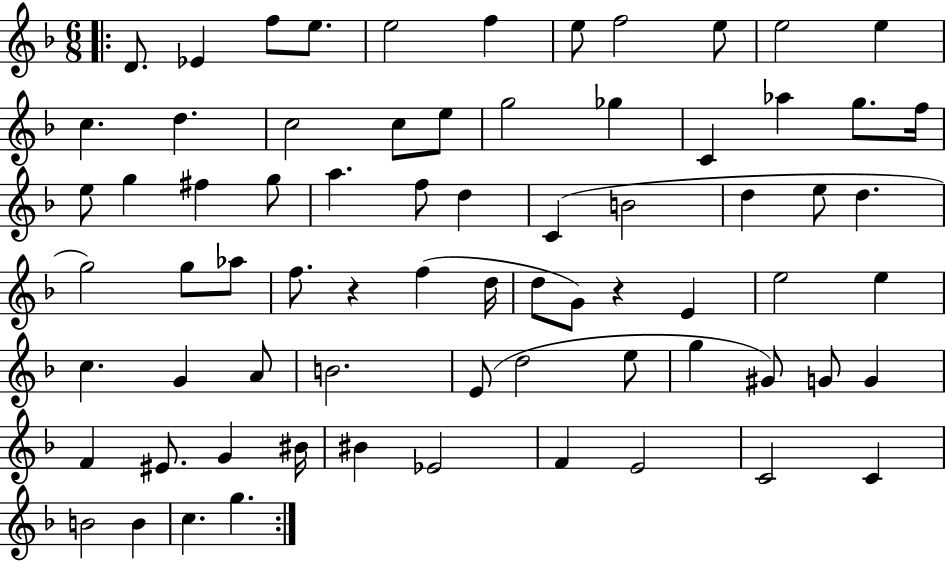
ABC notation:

X:1
T:
M:6/8
L:1/8
K:F
|: D3/2 _E2 f =e3/2 | e4 f2 | e f4 e | e4 e2 |
c3 d3 | c4 c e | g4 _g2 | C2 _a2 g3/2 f/2 |
e g2 ^f2 g | a3 f d2 | (C2 =B4 | d2 e d3 |
g4) g _a | f3/2 z2 (f2 d/2 | d G) z2 E2 | e4 e2 |
c3 G2 A | =B6 | (E d4 e | g2 ^G) =G =G2 |
F2 ^E3/2 G2 ^B/2 | ^B2 _E4 | F2 E4 | C4 C2 |
=B4 =B2 | c3 g3 :|